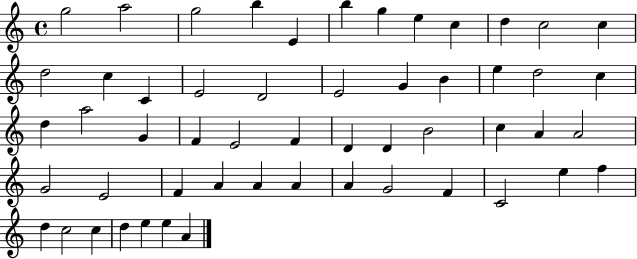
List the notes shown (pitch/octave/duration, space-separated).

G5/h A5/h G5/h B5/q E4/q B5/q G5/q E5/q C5/q D5/q C5/h C5/q D5/h C5/q C4/q E4/h D4/h E4/h G4/q B4/q E5/q D5/h C5/q D5/q A5/h G4/q F4/q E4/h F4/q D4/q D4/q B4/h C5/q A4/q A4/h G4/h E4/h F4/q A4/q A4/q A4/q A4/q G4/h F4/q C4/h E5/q F5/q D5/q C5/h C5/q D5/q E5/q E5/q A4/q